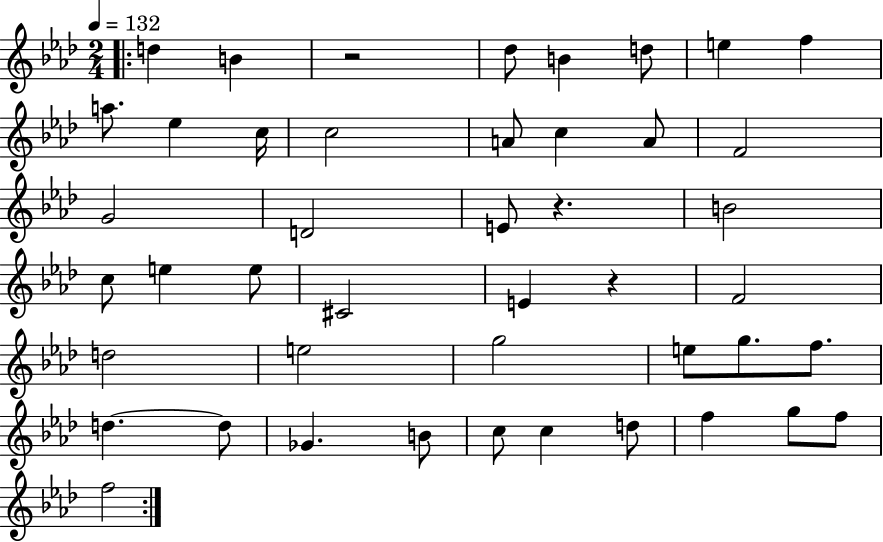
D5/q B4/q R/h Db5/e B4/q D5/e E5/q F5/q A5/e. Eb5/q C5/s C5/h A4/e C5/q A4/e F4/h G4/h D4/h E4/e R/q. B4/h C5/e E5/q E5/e C#4/h E4/q R/q F4/h D5/h E5/h G5/h E5/e G5/e. F5/e. D5/q. D5/e Gb4/q. B4/e C5/e C5/q D5/e F5/q G5/e F5/e F5/h